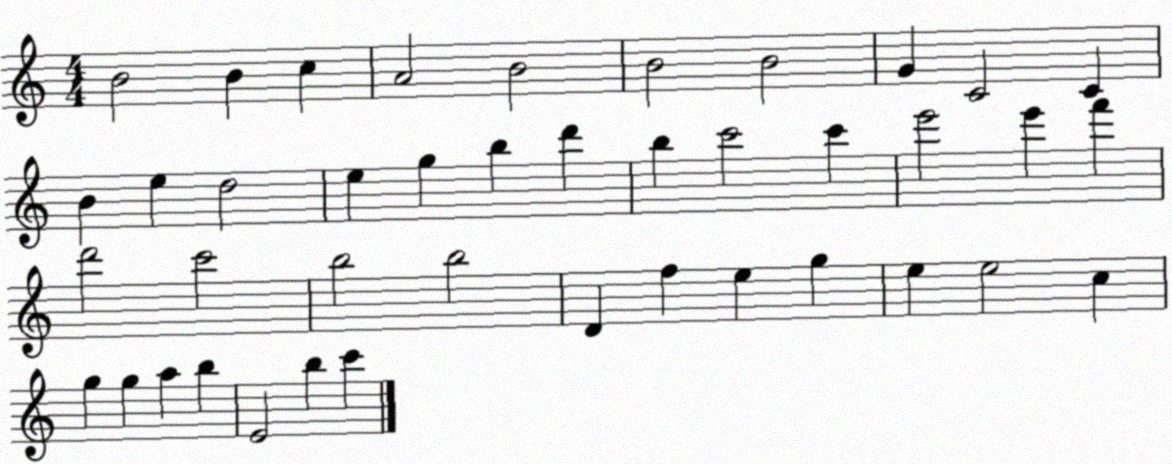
X:1
T:
M:4/4
L:1/8
K:C
B4 B2 c2 | A4 B4 | B4 B4 | G2 C4 C2 |
B2 e2 d4 | e2 g2 b2 d'2 | b2 c'4 c'2 | e'4 e'2 f'2 |
d'4 c'4 | b4 b4 | D2 f2 e2 g2 | e2 e4 c2 |
g2 g2 a2 b2 | E4 b2 c'2 |]